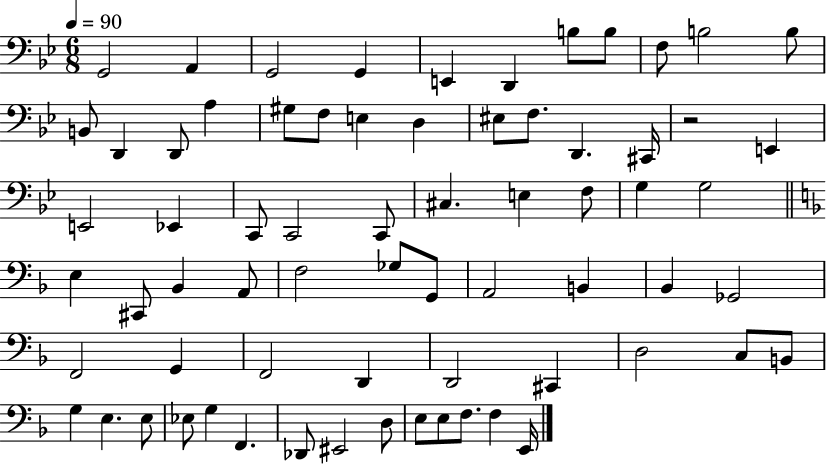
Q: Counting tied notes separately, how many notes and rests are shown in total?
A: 69